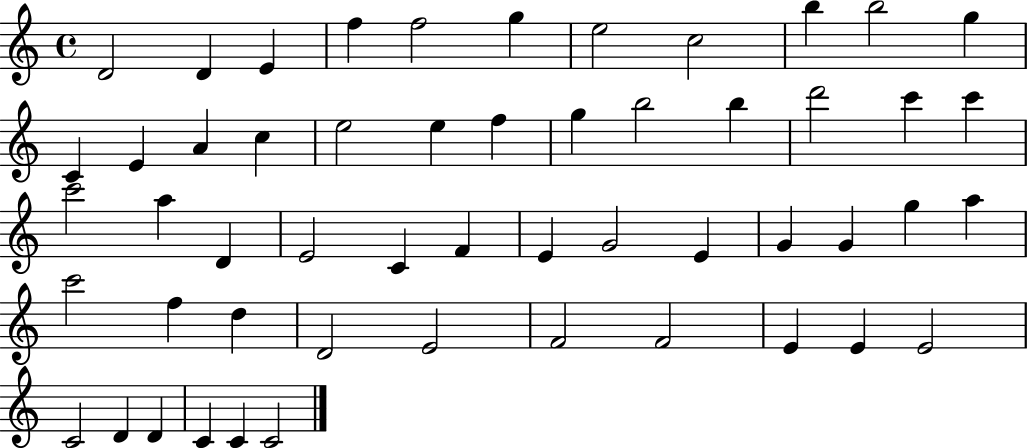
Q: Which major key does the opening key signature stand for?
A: C major